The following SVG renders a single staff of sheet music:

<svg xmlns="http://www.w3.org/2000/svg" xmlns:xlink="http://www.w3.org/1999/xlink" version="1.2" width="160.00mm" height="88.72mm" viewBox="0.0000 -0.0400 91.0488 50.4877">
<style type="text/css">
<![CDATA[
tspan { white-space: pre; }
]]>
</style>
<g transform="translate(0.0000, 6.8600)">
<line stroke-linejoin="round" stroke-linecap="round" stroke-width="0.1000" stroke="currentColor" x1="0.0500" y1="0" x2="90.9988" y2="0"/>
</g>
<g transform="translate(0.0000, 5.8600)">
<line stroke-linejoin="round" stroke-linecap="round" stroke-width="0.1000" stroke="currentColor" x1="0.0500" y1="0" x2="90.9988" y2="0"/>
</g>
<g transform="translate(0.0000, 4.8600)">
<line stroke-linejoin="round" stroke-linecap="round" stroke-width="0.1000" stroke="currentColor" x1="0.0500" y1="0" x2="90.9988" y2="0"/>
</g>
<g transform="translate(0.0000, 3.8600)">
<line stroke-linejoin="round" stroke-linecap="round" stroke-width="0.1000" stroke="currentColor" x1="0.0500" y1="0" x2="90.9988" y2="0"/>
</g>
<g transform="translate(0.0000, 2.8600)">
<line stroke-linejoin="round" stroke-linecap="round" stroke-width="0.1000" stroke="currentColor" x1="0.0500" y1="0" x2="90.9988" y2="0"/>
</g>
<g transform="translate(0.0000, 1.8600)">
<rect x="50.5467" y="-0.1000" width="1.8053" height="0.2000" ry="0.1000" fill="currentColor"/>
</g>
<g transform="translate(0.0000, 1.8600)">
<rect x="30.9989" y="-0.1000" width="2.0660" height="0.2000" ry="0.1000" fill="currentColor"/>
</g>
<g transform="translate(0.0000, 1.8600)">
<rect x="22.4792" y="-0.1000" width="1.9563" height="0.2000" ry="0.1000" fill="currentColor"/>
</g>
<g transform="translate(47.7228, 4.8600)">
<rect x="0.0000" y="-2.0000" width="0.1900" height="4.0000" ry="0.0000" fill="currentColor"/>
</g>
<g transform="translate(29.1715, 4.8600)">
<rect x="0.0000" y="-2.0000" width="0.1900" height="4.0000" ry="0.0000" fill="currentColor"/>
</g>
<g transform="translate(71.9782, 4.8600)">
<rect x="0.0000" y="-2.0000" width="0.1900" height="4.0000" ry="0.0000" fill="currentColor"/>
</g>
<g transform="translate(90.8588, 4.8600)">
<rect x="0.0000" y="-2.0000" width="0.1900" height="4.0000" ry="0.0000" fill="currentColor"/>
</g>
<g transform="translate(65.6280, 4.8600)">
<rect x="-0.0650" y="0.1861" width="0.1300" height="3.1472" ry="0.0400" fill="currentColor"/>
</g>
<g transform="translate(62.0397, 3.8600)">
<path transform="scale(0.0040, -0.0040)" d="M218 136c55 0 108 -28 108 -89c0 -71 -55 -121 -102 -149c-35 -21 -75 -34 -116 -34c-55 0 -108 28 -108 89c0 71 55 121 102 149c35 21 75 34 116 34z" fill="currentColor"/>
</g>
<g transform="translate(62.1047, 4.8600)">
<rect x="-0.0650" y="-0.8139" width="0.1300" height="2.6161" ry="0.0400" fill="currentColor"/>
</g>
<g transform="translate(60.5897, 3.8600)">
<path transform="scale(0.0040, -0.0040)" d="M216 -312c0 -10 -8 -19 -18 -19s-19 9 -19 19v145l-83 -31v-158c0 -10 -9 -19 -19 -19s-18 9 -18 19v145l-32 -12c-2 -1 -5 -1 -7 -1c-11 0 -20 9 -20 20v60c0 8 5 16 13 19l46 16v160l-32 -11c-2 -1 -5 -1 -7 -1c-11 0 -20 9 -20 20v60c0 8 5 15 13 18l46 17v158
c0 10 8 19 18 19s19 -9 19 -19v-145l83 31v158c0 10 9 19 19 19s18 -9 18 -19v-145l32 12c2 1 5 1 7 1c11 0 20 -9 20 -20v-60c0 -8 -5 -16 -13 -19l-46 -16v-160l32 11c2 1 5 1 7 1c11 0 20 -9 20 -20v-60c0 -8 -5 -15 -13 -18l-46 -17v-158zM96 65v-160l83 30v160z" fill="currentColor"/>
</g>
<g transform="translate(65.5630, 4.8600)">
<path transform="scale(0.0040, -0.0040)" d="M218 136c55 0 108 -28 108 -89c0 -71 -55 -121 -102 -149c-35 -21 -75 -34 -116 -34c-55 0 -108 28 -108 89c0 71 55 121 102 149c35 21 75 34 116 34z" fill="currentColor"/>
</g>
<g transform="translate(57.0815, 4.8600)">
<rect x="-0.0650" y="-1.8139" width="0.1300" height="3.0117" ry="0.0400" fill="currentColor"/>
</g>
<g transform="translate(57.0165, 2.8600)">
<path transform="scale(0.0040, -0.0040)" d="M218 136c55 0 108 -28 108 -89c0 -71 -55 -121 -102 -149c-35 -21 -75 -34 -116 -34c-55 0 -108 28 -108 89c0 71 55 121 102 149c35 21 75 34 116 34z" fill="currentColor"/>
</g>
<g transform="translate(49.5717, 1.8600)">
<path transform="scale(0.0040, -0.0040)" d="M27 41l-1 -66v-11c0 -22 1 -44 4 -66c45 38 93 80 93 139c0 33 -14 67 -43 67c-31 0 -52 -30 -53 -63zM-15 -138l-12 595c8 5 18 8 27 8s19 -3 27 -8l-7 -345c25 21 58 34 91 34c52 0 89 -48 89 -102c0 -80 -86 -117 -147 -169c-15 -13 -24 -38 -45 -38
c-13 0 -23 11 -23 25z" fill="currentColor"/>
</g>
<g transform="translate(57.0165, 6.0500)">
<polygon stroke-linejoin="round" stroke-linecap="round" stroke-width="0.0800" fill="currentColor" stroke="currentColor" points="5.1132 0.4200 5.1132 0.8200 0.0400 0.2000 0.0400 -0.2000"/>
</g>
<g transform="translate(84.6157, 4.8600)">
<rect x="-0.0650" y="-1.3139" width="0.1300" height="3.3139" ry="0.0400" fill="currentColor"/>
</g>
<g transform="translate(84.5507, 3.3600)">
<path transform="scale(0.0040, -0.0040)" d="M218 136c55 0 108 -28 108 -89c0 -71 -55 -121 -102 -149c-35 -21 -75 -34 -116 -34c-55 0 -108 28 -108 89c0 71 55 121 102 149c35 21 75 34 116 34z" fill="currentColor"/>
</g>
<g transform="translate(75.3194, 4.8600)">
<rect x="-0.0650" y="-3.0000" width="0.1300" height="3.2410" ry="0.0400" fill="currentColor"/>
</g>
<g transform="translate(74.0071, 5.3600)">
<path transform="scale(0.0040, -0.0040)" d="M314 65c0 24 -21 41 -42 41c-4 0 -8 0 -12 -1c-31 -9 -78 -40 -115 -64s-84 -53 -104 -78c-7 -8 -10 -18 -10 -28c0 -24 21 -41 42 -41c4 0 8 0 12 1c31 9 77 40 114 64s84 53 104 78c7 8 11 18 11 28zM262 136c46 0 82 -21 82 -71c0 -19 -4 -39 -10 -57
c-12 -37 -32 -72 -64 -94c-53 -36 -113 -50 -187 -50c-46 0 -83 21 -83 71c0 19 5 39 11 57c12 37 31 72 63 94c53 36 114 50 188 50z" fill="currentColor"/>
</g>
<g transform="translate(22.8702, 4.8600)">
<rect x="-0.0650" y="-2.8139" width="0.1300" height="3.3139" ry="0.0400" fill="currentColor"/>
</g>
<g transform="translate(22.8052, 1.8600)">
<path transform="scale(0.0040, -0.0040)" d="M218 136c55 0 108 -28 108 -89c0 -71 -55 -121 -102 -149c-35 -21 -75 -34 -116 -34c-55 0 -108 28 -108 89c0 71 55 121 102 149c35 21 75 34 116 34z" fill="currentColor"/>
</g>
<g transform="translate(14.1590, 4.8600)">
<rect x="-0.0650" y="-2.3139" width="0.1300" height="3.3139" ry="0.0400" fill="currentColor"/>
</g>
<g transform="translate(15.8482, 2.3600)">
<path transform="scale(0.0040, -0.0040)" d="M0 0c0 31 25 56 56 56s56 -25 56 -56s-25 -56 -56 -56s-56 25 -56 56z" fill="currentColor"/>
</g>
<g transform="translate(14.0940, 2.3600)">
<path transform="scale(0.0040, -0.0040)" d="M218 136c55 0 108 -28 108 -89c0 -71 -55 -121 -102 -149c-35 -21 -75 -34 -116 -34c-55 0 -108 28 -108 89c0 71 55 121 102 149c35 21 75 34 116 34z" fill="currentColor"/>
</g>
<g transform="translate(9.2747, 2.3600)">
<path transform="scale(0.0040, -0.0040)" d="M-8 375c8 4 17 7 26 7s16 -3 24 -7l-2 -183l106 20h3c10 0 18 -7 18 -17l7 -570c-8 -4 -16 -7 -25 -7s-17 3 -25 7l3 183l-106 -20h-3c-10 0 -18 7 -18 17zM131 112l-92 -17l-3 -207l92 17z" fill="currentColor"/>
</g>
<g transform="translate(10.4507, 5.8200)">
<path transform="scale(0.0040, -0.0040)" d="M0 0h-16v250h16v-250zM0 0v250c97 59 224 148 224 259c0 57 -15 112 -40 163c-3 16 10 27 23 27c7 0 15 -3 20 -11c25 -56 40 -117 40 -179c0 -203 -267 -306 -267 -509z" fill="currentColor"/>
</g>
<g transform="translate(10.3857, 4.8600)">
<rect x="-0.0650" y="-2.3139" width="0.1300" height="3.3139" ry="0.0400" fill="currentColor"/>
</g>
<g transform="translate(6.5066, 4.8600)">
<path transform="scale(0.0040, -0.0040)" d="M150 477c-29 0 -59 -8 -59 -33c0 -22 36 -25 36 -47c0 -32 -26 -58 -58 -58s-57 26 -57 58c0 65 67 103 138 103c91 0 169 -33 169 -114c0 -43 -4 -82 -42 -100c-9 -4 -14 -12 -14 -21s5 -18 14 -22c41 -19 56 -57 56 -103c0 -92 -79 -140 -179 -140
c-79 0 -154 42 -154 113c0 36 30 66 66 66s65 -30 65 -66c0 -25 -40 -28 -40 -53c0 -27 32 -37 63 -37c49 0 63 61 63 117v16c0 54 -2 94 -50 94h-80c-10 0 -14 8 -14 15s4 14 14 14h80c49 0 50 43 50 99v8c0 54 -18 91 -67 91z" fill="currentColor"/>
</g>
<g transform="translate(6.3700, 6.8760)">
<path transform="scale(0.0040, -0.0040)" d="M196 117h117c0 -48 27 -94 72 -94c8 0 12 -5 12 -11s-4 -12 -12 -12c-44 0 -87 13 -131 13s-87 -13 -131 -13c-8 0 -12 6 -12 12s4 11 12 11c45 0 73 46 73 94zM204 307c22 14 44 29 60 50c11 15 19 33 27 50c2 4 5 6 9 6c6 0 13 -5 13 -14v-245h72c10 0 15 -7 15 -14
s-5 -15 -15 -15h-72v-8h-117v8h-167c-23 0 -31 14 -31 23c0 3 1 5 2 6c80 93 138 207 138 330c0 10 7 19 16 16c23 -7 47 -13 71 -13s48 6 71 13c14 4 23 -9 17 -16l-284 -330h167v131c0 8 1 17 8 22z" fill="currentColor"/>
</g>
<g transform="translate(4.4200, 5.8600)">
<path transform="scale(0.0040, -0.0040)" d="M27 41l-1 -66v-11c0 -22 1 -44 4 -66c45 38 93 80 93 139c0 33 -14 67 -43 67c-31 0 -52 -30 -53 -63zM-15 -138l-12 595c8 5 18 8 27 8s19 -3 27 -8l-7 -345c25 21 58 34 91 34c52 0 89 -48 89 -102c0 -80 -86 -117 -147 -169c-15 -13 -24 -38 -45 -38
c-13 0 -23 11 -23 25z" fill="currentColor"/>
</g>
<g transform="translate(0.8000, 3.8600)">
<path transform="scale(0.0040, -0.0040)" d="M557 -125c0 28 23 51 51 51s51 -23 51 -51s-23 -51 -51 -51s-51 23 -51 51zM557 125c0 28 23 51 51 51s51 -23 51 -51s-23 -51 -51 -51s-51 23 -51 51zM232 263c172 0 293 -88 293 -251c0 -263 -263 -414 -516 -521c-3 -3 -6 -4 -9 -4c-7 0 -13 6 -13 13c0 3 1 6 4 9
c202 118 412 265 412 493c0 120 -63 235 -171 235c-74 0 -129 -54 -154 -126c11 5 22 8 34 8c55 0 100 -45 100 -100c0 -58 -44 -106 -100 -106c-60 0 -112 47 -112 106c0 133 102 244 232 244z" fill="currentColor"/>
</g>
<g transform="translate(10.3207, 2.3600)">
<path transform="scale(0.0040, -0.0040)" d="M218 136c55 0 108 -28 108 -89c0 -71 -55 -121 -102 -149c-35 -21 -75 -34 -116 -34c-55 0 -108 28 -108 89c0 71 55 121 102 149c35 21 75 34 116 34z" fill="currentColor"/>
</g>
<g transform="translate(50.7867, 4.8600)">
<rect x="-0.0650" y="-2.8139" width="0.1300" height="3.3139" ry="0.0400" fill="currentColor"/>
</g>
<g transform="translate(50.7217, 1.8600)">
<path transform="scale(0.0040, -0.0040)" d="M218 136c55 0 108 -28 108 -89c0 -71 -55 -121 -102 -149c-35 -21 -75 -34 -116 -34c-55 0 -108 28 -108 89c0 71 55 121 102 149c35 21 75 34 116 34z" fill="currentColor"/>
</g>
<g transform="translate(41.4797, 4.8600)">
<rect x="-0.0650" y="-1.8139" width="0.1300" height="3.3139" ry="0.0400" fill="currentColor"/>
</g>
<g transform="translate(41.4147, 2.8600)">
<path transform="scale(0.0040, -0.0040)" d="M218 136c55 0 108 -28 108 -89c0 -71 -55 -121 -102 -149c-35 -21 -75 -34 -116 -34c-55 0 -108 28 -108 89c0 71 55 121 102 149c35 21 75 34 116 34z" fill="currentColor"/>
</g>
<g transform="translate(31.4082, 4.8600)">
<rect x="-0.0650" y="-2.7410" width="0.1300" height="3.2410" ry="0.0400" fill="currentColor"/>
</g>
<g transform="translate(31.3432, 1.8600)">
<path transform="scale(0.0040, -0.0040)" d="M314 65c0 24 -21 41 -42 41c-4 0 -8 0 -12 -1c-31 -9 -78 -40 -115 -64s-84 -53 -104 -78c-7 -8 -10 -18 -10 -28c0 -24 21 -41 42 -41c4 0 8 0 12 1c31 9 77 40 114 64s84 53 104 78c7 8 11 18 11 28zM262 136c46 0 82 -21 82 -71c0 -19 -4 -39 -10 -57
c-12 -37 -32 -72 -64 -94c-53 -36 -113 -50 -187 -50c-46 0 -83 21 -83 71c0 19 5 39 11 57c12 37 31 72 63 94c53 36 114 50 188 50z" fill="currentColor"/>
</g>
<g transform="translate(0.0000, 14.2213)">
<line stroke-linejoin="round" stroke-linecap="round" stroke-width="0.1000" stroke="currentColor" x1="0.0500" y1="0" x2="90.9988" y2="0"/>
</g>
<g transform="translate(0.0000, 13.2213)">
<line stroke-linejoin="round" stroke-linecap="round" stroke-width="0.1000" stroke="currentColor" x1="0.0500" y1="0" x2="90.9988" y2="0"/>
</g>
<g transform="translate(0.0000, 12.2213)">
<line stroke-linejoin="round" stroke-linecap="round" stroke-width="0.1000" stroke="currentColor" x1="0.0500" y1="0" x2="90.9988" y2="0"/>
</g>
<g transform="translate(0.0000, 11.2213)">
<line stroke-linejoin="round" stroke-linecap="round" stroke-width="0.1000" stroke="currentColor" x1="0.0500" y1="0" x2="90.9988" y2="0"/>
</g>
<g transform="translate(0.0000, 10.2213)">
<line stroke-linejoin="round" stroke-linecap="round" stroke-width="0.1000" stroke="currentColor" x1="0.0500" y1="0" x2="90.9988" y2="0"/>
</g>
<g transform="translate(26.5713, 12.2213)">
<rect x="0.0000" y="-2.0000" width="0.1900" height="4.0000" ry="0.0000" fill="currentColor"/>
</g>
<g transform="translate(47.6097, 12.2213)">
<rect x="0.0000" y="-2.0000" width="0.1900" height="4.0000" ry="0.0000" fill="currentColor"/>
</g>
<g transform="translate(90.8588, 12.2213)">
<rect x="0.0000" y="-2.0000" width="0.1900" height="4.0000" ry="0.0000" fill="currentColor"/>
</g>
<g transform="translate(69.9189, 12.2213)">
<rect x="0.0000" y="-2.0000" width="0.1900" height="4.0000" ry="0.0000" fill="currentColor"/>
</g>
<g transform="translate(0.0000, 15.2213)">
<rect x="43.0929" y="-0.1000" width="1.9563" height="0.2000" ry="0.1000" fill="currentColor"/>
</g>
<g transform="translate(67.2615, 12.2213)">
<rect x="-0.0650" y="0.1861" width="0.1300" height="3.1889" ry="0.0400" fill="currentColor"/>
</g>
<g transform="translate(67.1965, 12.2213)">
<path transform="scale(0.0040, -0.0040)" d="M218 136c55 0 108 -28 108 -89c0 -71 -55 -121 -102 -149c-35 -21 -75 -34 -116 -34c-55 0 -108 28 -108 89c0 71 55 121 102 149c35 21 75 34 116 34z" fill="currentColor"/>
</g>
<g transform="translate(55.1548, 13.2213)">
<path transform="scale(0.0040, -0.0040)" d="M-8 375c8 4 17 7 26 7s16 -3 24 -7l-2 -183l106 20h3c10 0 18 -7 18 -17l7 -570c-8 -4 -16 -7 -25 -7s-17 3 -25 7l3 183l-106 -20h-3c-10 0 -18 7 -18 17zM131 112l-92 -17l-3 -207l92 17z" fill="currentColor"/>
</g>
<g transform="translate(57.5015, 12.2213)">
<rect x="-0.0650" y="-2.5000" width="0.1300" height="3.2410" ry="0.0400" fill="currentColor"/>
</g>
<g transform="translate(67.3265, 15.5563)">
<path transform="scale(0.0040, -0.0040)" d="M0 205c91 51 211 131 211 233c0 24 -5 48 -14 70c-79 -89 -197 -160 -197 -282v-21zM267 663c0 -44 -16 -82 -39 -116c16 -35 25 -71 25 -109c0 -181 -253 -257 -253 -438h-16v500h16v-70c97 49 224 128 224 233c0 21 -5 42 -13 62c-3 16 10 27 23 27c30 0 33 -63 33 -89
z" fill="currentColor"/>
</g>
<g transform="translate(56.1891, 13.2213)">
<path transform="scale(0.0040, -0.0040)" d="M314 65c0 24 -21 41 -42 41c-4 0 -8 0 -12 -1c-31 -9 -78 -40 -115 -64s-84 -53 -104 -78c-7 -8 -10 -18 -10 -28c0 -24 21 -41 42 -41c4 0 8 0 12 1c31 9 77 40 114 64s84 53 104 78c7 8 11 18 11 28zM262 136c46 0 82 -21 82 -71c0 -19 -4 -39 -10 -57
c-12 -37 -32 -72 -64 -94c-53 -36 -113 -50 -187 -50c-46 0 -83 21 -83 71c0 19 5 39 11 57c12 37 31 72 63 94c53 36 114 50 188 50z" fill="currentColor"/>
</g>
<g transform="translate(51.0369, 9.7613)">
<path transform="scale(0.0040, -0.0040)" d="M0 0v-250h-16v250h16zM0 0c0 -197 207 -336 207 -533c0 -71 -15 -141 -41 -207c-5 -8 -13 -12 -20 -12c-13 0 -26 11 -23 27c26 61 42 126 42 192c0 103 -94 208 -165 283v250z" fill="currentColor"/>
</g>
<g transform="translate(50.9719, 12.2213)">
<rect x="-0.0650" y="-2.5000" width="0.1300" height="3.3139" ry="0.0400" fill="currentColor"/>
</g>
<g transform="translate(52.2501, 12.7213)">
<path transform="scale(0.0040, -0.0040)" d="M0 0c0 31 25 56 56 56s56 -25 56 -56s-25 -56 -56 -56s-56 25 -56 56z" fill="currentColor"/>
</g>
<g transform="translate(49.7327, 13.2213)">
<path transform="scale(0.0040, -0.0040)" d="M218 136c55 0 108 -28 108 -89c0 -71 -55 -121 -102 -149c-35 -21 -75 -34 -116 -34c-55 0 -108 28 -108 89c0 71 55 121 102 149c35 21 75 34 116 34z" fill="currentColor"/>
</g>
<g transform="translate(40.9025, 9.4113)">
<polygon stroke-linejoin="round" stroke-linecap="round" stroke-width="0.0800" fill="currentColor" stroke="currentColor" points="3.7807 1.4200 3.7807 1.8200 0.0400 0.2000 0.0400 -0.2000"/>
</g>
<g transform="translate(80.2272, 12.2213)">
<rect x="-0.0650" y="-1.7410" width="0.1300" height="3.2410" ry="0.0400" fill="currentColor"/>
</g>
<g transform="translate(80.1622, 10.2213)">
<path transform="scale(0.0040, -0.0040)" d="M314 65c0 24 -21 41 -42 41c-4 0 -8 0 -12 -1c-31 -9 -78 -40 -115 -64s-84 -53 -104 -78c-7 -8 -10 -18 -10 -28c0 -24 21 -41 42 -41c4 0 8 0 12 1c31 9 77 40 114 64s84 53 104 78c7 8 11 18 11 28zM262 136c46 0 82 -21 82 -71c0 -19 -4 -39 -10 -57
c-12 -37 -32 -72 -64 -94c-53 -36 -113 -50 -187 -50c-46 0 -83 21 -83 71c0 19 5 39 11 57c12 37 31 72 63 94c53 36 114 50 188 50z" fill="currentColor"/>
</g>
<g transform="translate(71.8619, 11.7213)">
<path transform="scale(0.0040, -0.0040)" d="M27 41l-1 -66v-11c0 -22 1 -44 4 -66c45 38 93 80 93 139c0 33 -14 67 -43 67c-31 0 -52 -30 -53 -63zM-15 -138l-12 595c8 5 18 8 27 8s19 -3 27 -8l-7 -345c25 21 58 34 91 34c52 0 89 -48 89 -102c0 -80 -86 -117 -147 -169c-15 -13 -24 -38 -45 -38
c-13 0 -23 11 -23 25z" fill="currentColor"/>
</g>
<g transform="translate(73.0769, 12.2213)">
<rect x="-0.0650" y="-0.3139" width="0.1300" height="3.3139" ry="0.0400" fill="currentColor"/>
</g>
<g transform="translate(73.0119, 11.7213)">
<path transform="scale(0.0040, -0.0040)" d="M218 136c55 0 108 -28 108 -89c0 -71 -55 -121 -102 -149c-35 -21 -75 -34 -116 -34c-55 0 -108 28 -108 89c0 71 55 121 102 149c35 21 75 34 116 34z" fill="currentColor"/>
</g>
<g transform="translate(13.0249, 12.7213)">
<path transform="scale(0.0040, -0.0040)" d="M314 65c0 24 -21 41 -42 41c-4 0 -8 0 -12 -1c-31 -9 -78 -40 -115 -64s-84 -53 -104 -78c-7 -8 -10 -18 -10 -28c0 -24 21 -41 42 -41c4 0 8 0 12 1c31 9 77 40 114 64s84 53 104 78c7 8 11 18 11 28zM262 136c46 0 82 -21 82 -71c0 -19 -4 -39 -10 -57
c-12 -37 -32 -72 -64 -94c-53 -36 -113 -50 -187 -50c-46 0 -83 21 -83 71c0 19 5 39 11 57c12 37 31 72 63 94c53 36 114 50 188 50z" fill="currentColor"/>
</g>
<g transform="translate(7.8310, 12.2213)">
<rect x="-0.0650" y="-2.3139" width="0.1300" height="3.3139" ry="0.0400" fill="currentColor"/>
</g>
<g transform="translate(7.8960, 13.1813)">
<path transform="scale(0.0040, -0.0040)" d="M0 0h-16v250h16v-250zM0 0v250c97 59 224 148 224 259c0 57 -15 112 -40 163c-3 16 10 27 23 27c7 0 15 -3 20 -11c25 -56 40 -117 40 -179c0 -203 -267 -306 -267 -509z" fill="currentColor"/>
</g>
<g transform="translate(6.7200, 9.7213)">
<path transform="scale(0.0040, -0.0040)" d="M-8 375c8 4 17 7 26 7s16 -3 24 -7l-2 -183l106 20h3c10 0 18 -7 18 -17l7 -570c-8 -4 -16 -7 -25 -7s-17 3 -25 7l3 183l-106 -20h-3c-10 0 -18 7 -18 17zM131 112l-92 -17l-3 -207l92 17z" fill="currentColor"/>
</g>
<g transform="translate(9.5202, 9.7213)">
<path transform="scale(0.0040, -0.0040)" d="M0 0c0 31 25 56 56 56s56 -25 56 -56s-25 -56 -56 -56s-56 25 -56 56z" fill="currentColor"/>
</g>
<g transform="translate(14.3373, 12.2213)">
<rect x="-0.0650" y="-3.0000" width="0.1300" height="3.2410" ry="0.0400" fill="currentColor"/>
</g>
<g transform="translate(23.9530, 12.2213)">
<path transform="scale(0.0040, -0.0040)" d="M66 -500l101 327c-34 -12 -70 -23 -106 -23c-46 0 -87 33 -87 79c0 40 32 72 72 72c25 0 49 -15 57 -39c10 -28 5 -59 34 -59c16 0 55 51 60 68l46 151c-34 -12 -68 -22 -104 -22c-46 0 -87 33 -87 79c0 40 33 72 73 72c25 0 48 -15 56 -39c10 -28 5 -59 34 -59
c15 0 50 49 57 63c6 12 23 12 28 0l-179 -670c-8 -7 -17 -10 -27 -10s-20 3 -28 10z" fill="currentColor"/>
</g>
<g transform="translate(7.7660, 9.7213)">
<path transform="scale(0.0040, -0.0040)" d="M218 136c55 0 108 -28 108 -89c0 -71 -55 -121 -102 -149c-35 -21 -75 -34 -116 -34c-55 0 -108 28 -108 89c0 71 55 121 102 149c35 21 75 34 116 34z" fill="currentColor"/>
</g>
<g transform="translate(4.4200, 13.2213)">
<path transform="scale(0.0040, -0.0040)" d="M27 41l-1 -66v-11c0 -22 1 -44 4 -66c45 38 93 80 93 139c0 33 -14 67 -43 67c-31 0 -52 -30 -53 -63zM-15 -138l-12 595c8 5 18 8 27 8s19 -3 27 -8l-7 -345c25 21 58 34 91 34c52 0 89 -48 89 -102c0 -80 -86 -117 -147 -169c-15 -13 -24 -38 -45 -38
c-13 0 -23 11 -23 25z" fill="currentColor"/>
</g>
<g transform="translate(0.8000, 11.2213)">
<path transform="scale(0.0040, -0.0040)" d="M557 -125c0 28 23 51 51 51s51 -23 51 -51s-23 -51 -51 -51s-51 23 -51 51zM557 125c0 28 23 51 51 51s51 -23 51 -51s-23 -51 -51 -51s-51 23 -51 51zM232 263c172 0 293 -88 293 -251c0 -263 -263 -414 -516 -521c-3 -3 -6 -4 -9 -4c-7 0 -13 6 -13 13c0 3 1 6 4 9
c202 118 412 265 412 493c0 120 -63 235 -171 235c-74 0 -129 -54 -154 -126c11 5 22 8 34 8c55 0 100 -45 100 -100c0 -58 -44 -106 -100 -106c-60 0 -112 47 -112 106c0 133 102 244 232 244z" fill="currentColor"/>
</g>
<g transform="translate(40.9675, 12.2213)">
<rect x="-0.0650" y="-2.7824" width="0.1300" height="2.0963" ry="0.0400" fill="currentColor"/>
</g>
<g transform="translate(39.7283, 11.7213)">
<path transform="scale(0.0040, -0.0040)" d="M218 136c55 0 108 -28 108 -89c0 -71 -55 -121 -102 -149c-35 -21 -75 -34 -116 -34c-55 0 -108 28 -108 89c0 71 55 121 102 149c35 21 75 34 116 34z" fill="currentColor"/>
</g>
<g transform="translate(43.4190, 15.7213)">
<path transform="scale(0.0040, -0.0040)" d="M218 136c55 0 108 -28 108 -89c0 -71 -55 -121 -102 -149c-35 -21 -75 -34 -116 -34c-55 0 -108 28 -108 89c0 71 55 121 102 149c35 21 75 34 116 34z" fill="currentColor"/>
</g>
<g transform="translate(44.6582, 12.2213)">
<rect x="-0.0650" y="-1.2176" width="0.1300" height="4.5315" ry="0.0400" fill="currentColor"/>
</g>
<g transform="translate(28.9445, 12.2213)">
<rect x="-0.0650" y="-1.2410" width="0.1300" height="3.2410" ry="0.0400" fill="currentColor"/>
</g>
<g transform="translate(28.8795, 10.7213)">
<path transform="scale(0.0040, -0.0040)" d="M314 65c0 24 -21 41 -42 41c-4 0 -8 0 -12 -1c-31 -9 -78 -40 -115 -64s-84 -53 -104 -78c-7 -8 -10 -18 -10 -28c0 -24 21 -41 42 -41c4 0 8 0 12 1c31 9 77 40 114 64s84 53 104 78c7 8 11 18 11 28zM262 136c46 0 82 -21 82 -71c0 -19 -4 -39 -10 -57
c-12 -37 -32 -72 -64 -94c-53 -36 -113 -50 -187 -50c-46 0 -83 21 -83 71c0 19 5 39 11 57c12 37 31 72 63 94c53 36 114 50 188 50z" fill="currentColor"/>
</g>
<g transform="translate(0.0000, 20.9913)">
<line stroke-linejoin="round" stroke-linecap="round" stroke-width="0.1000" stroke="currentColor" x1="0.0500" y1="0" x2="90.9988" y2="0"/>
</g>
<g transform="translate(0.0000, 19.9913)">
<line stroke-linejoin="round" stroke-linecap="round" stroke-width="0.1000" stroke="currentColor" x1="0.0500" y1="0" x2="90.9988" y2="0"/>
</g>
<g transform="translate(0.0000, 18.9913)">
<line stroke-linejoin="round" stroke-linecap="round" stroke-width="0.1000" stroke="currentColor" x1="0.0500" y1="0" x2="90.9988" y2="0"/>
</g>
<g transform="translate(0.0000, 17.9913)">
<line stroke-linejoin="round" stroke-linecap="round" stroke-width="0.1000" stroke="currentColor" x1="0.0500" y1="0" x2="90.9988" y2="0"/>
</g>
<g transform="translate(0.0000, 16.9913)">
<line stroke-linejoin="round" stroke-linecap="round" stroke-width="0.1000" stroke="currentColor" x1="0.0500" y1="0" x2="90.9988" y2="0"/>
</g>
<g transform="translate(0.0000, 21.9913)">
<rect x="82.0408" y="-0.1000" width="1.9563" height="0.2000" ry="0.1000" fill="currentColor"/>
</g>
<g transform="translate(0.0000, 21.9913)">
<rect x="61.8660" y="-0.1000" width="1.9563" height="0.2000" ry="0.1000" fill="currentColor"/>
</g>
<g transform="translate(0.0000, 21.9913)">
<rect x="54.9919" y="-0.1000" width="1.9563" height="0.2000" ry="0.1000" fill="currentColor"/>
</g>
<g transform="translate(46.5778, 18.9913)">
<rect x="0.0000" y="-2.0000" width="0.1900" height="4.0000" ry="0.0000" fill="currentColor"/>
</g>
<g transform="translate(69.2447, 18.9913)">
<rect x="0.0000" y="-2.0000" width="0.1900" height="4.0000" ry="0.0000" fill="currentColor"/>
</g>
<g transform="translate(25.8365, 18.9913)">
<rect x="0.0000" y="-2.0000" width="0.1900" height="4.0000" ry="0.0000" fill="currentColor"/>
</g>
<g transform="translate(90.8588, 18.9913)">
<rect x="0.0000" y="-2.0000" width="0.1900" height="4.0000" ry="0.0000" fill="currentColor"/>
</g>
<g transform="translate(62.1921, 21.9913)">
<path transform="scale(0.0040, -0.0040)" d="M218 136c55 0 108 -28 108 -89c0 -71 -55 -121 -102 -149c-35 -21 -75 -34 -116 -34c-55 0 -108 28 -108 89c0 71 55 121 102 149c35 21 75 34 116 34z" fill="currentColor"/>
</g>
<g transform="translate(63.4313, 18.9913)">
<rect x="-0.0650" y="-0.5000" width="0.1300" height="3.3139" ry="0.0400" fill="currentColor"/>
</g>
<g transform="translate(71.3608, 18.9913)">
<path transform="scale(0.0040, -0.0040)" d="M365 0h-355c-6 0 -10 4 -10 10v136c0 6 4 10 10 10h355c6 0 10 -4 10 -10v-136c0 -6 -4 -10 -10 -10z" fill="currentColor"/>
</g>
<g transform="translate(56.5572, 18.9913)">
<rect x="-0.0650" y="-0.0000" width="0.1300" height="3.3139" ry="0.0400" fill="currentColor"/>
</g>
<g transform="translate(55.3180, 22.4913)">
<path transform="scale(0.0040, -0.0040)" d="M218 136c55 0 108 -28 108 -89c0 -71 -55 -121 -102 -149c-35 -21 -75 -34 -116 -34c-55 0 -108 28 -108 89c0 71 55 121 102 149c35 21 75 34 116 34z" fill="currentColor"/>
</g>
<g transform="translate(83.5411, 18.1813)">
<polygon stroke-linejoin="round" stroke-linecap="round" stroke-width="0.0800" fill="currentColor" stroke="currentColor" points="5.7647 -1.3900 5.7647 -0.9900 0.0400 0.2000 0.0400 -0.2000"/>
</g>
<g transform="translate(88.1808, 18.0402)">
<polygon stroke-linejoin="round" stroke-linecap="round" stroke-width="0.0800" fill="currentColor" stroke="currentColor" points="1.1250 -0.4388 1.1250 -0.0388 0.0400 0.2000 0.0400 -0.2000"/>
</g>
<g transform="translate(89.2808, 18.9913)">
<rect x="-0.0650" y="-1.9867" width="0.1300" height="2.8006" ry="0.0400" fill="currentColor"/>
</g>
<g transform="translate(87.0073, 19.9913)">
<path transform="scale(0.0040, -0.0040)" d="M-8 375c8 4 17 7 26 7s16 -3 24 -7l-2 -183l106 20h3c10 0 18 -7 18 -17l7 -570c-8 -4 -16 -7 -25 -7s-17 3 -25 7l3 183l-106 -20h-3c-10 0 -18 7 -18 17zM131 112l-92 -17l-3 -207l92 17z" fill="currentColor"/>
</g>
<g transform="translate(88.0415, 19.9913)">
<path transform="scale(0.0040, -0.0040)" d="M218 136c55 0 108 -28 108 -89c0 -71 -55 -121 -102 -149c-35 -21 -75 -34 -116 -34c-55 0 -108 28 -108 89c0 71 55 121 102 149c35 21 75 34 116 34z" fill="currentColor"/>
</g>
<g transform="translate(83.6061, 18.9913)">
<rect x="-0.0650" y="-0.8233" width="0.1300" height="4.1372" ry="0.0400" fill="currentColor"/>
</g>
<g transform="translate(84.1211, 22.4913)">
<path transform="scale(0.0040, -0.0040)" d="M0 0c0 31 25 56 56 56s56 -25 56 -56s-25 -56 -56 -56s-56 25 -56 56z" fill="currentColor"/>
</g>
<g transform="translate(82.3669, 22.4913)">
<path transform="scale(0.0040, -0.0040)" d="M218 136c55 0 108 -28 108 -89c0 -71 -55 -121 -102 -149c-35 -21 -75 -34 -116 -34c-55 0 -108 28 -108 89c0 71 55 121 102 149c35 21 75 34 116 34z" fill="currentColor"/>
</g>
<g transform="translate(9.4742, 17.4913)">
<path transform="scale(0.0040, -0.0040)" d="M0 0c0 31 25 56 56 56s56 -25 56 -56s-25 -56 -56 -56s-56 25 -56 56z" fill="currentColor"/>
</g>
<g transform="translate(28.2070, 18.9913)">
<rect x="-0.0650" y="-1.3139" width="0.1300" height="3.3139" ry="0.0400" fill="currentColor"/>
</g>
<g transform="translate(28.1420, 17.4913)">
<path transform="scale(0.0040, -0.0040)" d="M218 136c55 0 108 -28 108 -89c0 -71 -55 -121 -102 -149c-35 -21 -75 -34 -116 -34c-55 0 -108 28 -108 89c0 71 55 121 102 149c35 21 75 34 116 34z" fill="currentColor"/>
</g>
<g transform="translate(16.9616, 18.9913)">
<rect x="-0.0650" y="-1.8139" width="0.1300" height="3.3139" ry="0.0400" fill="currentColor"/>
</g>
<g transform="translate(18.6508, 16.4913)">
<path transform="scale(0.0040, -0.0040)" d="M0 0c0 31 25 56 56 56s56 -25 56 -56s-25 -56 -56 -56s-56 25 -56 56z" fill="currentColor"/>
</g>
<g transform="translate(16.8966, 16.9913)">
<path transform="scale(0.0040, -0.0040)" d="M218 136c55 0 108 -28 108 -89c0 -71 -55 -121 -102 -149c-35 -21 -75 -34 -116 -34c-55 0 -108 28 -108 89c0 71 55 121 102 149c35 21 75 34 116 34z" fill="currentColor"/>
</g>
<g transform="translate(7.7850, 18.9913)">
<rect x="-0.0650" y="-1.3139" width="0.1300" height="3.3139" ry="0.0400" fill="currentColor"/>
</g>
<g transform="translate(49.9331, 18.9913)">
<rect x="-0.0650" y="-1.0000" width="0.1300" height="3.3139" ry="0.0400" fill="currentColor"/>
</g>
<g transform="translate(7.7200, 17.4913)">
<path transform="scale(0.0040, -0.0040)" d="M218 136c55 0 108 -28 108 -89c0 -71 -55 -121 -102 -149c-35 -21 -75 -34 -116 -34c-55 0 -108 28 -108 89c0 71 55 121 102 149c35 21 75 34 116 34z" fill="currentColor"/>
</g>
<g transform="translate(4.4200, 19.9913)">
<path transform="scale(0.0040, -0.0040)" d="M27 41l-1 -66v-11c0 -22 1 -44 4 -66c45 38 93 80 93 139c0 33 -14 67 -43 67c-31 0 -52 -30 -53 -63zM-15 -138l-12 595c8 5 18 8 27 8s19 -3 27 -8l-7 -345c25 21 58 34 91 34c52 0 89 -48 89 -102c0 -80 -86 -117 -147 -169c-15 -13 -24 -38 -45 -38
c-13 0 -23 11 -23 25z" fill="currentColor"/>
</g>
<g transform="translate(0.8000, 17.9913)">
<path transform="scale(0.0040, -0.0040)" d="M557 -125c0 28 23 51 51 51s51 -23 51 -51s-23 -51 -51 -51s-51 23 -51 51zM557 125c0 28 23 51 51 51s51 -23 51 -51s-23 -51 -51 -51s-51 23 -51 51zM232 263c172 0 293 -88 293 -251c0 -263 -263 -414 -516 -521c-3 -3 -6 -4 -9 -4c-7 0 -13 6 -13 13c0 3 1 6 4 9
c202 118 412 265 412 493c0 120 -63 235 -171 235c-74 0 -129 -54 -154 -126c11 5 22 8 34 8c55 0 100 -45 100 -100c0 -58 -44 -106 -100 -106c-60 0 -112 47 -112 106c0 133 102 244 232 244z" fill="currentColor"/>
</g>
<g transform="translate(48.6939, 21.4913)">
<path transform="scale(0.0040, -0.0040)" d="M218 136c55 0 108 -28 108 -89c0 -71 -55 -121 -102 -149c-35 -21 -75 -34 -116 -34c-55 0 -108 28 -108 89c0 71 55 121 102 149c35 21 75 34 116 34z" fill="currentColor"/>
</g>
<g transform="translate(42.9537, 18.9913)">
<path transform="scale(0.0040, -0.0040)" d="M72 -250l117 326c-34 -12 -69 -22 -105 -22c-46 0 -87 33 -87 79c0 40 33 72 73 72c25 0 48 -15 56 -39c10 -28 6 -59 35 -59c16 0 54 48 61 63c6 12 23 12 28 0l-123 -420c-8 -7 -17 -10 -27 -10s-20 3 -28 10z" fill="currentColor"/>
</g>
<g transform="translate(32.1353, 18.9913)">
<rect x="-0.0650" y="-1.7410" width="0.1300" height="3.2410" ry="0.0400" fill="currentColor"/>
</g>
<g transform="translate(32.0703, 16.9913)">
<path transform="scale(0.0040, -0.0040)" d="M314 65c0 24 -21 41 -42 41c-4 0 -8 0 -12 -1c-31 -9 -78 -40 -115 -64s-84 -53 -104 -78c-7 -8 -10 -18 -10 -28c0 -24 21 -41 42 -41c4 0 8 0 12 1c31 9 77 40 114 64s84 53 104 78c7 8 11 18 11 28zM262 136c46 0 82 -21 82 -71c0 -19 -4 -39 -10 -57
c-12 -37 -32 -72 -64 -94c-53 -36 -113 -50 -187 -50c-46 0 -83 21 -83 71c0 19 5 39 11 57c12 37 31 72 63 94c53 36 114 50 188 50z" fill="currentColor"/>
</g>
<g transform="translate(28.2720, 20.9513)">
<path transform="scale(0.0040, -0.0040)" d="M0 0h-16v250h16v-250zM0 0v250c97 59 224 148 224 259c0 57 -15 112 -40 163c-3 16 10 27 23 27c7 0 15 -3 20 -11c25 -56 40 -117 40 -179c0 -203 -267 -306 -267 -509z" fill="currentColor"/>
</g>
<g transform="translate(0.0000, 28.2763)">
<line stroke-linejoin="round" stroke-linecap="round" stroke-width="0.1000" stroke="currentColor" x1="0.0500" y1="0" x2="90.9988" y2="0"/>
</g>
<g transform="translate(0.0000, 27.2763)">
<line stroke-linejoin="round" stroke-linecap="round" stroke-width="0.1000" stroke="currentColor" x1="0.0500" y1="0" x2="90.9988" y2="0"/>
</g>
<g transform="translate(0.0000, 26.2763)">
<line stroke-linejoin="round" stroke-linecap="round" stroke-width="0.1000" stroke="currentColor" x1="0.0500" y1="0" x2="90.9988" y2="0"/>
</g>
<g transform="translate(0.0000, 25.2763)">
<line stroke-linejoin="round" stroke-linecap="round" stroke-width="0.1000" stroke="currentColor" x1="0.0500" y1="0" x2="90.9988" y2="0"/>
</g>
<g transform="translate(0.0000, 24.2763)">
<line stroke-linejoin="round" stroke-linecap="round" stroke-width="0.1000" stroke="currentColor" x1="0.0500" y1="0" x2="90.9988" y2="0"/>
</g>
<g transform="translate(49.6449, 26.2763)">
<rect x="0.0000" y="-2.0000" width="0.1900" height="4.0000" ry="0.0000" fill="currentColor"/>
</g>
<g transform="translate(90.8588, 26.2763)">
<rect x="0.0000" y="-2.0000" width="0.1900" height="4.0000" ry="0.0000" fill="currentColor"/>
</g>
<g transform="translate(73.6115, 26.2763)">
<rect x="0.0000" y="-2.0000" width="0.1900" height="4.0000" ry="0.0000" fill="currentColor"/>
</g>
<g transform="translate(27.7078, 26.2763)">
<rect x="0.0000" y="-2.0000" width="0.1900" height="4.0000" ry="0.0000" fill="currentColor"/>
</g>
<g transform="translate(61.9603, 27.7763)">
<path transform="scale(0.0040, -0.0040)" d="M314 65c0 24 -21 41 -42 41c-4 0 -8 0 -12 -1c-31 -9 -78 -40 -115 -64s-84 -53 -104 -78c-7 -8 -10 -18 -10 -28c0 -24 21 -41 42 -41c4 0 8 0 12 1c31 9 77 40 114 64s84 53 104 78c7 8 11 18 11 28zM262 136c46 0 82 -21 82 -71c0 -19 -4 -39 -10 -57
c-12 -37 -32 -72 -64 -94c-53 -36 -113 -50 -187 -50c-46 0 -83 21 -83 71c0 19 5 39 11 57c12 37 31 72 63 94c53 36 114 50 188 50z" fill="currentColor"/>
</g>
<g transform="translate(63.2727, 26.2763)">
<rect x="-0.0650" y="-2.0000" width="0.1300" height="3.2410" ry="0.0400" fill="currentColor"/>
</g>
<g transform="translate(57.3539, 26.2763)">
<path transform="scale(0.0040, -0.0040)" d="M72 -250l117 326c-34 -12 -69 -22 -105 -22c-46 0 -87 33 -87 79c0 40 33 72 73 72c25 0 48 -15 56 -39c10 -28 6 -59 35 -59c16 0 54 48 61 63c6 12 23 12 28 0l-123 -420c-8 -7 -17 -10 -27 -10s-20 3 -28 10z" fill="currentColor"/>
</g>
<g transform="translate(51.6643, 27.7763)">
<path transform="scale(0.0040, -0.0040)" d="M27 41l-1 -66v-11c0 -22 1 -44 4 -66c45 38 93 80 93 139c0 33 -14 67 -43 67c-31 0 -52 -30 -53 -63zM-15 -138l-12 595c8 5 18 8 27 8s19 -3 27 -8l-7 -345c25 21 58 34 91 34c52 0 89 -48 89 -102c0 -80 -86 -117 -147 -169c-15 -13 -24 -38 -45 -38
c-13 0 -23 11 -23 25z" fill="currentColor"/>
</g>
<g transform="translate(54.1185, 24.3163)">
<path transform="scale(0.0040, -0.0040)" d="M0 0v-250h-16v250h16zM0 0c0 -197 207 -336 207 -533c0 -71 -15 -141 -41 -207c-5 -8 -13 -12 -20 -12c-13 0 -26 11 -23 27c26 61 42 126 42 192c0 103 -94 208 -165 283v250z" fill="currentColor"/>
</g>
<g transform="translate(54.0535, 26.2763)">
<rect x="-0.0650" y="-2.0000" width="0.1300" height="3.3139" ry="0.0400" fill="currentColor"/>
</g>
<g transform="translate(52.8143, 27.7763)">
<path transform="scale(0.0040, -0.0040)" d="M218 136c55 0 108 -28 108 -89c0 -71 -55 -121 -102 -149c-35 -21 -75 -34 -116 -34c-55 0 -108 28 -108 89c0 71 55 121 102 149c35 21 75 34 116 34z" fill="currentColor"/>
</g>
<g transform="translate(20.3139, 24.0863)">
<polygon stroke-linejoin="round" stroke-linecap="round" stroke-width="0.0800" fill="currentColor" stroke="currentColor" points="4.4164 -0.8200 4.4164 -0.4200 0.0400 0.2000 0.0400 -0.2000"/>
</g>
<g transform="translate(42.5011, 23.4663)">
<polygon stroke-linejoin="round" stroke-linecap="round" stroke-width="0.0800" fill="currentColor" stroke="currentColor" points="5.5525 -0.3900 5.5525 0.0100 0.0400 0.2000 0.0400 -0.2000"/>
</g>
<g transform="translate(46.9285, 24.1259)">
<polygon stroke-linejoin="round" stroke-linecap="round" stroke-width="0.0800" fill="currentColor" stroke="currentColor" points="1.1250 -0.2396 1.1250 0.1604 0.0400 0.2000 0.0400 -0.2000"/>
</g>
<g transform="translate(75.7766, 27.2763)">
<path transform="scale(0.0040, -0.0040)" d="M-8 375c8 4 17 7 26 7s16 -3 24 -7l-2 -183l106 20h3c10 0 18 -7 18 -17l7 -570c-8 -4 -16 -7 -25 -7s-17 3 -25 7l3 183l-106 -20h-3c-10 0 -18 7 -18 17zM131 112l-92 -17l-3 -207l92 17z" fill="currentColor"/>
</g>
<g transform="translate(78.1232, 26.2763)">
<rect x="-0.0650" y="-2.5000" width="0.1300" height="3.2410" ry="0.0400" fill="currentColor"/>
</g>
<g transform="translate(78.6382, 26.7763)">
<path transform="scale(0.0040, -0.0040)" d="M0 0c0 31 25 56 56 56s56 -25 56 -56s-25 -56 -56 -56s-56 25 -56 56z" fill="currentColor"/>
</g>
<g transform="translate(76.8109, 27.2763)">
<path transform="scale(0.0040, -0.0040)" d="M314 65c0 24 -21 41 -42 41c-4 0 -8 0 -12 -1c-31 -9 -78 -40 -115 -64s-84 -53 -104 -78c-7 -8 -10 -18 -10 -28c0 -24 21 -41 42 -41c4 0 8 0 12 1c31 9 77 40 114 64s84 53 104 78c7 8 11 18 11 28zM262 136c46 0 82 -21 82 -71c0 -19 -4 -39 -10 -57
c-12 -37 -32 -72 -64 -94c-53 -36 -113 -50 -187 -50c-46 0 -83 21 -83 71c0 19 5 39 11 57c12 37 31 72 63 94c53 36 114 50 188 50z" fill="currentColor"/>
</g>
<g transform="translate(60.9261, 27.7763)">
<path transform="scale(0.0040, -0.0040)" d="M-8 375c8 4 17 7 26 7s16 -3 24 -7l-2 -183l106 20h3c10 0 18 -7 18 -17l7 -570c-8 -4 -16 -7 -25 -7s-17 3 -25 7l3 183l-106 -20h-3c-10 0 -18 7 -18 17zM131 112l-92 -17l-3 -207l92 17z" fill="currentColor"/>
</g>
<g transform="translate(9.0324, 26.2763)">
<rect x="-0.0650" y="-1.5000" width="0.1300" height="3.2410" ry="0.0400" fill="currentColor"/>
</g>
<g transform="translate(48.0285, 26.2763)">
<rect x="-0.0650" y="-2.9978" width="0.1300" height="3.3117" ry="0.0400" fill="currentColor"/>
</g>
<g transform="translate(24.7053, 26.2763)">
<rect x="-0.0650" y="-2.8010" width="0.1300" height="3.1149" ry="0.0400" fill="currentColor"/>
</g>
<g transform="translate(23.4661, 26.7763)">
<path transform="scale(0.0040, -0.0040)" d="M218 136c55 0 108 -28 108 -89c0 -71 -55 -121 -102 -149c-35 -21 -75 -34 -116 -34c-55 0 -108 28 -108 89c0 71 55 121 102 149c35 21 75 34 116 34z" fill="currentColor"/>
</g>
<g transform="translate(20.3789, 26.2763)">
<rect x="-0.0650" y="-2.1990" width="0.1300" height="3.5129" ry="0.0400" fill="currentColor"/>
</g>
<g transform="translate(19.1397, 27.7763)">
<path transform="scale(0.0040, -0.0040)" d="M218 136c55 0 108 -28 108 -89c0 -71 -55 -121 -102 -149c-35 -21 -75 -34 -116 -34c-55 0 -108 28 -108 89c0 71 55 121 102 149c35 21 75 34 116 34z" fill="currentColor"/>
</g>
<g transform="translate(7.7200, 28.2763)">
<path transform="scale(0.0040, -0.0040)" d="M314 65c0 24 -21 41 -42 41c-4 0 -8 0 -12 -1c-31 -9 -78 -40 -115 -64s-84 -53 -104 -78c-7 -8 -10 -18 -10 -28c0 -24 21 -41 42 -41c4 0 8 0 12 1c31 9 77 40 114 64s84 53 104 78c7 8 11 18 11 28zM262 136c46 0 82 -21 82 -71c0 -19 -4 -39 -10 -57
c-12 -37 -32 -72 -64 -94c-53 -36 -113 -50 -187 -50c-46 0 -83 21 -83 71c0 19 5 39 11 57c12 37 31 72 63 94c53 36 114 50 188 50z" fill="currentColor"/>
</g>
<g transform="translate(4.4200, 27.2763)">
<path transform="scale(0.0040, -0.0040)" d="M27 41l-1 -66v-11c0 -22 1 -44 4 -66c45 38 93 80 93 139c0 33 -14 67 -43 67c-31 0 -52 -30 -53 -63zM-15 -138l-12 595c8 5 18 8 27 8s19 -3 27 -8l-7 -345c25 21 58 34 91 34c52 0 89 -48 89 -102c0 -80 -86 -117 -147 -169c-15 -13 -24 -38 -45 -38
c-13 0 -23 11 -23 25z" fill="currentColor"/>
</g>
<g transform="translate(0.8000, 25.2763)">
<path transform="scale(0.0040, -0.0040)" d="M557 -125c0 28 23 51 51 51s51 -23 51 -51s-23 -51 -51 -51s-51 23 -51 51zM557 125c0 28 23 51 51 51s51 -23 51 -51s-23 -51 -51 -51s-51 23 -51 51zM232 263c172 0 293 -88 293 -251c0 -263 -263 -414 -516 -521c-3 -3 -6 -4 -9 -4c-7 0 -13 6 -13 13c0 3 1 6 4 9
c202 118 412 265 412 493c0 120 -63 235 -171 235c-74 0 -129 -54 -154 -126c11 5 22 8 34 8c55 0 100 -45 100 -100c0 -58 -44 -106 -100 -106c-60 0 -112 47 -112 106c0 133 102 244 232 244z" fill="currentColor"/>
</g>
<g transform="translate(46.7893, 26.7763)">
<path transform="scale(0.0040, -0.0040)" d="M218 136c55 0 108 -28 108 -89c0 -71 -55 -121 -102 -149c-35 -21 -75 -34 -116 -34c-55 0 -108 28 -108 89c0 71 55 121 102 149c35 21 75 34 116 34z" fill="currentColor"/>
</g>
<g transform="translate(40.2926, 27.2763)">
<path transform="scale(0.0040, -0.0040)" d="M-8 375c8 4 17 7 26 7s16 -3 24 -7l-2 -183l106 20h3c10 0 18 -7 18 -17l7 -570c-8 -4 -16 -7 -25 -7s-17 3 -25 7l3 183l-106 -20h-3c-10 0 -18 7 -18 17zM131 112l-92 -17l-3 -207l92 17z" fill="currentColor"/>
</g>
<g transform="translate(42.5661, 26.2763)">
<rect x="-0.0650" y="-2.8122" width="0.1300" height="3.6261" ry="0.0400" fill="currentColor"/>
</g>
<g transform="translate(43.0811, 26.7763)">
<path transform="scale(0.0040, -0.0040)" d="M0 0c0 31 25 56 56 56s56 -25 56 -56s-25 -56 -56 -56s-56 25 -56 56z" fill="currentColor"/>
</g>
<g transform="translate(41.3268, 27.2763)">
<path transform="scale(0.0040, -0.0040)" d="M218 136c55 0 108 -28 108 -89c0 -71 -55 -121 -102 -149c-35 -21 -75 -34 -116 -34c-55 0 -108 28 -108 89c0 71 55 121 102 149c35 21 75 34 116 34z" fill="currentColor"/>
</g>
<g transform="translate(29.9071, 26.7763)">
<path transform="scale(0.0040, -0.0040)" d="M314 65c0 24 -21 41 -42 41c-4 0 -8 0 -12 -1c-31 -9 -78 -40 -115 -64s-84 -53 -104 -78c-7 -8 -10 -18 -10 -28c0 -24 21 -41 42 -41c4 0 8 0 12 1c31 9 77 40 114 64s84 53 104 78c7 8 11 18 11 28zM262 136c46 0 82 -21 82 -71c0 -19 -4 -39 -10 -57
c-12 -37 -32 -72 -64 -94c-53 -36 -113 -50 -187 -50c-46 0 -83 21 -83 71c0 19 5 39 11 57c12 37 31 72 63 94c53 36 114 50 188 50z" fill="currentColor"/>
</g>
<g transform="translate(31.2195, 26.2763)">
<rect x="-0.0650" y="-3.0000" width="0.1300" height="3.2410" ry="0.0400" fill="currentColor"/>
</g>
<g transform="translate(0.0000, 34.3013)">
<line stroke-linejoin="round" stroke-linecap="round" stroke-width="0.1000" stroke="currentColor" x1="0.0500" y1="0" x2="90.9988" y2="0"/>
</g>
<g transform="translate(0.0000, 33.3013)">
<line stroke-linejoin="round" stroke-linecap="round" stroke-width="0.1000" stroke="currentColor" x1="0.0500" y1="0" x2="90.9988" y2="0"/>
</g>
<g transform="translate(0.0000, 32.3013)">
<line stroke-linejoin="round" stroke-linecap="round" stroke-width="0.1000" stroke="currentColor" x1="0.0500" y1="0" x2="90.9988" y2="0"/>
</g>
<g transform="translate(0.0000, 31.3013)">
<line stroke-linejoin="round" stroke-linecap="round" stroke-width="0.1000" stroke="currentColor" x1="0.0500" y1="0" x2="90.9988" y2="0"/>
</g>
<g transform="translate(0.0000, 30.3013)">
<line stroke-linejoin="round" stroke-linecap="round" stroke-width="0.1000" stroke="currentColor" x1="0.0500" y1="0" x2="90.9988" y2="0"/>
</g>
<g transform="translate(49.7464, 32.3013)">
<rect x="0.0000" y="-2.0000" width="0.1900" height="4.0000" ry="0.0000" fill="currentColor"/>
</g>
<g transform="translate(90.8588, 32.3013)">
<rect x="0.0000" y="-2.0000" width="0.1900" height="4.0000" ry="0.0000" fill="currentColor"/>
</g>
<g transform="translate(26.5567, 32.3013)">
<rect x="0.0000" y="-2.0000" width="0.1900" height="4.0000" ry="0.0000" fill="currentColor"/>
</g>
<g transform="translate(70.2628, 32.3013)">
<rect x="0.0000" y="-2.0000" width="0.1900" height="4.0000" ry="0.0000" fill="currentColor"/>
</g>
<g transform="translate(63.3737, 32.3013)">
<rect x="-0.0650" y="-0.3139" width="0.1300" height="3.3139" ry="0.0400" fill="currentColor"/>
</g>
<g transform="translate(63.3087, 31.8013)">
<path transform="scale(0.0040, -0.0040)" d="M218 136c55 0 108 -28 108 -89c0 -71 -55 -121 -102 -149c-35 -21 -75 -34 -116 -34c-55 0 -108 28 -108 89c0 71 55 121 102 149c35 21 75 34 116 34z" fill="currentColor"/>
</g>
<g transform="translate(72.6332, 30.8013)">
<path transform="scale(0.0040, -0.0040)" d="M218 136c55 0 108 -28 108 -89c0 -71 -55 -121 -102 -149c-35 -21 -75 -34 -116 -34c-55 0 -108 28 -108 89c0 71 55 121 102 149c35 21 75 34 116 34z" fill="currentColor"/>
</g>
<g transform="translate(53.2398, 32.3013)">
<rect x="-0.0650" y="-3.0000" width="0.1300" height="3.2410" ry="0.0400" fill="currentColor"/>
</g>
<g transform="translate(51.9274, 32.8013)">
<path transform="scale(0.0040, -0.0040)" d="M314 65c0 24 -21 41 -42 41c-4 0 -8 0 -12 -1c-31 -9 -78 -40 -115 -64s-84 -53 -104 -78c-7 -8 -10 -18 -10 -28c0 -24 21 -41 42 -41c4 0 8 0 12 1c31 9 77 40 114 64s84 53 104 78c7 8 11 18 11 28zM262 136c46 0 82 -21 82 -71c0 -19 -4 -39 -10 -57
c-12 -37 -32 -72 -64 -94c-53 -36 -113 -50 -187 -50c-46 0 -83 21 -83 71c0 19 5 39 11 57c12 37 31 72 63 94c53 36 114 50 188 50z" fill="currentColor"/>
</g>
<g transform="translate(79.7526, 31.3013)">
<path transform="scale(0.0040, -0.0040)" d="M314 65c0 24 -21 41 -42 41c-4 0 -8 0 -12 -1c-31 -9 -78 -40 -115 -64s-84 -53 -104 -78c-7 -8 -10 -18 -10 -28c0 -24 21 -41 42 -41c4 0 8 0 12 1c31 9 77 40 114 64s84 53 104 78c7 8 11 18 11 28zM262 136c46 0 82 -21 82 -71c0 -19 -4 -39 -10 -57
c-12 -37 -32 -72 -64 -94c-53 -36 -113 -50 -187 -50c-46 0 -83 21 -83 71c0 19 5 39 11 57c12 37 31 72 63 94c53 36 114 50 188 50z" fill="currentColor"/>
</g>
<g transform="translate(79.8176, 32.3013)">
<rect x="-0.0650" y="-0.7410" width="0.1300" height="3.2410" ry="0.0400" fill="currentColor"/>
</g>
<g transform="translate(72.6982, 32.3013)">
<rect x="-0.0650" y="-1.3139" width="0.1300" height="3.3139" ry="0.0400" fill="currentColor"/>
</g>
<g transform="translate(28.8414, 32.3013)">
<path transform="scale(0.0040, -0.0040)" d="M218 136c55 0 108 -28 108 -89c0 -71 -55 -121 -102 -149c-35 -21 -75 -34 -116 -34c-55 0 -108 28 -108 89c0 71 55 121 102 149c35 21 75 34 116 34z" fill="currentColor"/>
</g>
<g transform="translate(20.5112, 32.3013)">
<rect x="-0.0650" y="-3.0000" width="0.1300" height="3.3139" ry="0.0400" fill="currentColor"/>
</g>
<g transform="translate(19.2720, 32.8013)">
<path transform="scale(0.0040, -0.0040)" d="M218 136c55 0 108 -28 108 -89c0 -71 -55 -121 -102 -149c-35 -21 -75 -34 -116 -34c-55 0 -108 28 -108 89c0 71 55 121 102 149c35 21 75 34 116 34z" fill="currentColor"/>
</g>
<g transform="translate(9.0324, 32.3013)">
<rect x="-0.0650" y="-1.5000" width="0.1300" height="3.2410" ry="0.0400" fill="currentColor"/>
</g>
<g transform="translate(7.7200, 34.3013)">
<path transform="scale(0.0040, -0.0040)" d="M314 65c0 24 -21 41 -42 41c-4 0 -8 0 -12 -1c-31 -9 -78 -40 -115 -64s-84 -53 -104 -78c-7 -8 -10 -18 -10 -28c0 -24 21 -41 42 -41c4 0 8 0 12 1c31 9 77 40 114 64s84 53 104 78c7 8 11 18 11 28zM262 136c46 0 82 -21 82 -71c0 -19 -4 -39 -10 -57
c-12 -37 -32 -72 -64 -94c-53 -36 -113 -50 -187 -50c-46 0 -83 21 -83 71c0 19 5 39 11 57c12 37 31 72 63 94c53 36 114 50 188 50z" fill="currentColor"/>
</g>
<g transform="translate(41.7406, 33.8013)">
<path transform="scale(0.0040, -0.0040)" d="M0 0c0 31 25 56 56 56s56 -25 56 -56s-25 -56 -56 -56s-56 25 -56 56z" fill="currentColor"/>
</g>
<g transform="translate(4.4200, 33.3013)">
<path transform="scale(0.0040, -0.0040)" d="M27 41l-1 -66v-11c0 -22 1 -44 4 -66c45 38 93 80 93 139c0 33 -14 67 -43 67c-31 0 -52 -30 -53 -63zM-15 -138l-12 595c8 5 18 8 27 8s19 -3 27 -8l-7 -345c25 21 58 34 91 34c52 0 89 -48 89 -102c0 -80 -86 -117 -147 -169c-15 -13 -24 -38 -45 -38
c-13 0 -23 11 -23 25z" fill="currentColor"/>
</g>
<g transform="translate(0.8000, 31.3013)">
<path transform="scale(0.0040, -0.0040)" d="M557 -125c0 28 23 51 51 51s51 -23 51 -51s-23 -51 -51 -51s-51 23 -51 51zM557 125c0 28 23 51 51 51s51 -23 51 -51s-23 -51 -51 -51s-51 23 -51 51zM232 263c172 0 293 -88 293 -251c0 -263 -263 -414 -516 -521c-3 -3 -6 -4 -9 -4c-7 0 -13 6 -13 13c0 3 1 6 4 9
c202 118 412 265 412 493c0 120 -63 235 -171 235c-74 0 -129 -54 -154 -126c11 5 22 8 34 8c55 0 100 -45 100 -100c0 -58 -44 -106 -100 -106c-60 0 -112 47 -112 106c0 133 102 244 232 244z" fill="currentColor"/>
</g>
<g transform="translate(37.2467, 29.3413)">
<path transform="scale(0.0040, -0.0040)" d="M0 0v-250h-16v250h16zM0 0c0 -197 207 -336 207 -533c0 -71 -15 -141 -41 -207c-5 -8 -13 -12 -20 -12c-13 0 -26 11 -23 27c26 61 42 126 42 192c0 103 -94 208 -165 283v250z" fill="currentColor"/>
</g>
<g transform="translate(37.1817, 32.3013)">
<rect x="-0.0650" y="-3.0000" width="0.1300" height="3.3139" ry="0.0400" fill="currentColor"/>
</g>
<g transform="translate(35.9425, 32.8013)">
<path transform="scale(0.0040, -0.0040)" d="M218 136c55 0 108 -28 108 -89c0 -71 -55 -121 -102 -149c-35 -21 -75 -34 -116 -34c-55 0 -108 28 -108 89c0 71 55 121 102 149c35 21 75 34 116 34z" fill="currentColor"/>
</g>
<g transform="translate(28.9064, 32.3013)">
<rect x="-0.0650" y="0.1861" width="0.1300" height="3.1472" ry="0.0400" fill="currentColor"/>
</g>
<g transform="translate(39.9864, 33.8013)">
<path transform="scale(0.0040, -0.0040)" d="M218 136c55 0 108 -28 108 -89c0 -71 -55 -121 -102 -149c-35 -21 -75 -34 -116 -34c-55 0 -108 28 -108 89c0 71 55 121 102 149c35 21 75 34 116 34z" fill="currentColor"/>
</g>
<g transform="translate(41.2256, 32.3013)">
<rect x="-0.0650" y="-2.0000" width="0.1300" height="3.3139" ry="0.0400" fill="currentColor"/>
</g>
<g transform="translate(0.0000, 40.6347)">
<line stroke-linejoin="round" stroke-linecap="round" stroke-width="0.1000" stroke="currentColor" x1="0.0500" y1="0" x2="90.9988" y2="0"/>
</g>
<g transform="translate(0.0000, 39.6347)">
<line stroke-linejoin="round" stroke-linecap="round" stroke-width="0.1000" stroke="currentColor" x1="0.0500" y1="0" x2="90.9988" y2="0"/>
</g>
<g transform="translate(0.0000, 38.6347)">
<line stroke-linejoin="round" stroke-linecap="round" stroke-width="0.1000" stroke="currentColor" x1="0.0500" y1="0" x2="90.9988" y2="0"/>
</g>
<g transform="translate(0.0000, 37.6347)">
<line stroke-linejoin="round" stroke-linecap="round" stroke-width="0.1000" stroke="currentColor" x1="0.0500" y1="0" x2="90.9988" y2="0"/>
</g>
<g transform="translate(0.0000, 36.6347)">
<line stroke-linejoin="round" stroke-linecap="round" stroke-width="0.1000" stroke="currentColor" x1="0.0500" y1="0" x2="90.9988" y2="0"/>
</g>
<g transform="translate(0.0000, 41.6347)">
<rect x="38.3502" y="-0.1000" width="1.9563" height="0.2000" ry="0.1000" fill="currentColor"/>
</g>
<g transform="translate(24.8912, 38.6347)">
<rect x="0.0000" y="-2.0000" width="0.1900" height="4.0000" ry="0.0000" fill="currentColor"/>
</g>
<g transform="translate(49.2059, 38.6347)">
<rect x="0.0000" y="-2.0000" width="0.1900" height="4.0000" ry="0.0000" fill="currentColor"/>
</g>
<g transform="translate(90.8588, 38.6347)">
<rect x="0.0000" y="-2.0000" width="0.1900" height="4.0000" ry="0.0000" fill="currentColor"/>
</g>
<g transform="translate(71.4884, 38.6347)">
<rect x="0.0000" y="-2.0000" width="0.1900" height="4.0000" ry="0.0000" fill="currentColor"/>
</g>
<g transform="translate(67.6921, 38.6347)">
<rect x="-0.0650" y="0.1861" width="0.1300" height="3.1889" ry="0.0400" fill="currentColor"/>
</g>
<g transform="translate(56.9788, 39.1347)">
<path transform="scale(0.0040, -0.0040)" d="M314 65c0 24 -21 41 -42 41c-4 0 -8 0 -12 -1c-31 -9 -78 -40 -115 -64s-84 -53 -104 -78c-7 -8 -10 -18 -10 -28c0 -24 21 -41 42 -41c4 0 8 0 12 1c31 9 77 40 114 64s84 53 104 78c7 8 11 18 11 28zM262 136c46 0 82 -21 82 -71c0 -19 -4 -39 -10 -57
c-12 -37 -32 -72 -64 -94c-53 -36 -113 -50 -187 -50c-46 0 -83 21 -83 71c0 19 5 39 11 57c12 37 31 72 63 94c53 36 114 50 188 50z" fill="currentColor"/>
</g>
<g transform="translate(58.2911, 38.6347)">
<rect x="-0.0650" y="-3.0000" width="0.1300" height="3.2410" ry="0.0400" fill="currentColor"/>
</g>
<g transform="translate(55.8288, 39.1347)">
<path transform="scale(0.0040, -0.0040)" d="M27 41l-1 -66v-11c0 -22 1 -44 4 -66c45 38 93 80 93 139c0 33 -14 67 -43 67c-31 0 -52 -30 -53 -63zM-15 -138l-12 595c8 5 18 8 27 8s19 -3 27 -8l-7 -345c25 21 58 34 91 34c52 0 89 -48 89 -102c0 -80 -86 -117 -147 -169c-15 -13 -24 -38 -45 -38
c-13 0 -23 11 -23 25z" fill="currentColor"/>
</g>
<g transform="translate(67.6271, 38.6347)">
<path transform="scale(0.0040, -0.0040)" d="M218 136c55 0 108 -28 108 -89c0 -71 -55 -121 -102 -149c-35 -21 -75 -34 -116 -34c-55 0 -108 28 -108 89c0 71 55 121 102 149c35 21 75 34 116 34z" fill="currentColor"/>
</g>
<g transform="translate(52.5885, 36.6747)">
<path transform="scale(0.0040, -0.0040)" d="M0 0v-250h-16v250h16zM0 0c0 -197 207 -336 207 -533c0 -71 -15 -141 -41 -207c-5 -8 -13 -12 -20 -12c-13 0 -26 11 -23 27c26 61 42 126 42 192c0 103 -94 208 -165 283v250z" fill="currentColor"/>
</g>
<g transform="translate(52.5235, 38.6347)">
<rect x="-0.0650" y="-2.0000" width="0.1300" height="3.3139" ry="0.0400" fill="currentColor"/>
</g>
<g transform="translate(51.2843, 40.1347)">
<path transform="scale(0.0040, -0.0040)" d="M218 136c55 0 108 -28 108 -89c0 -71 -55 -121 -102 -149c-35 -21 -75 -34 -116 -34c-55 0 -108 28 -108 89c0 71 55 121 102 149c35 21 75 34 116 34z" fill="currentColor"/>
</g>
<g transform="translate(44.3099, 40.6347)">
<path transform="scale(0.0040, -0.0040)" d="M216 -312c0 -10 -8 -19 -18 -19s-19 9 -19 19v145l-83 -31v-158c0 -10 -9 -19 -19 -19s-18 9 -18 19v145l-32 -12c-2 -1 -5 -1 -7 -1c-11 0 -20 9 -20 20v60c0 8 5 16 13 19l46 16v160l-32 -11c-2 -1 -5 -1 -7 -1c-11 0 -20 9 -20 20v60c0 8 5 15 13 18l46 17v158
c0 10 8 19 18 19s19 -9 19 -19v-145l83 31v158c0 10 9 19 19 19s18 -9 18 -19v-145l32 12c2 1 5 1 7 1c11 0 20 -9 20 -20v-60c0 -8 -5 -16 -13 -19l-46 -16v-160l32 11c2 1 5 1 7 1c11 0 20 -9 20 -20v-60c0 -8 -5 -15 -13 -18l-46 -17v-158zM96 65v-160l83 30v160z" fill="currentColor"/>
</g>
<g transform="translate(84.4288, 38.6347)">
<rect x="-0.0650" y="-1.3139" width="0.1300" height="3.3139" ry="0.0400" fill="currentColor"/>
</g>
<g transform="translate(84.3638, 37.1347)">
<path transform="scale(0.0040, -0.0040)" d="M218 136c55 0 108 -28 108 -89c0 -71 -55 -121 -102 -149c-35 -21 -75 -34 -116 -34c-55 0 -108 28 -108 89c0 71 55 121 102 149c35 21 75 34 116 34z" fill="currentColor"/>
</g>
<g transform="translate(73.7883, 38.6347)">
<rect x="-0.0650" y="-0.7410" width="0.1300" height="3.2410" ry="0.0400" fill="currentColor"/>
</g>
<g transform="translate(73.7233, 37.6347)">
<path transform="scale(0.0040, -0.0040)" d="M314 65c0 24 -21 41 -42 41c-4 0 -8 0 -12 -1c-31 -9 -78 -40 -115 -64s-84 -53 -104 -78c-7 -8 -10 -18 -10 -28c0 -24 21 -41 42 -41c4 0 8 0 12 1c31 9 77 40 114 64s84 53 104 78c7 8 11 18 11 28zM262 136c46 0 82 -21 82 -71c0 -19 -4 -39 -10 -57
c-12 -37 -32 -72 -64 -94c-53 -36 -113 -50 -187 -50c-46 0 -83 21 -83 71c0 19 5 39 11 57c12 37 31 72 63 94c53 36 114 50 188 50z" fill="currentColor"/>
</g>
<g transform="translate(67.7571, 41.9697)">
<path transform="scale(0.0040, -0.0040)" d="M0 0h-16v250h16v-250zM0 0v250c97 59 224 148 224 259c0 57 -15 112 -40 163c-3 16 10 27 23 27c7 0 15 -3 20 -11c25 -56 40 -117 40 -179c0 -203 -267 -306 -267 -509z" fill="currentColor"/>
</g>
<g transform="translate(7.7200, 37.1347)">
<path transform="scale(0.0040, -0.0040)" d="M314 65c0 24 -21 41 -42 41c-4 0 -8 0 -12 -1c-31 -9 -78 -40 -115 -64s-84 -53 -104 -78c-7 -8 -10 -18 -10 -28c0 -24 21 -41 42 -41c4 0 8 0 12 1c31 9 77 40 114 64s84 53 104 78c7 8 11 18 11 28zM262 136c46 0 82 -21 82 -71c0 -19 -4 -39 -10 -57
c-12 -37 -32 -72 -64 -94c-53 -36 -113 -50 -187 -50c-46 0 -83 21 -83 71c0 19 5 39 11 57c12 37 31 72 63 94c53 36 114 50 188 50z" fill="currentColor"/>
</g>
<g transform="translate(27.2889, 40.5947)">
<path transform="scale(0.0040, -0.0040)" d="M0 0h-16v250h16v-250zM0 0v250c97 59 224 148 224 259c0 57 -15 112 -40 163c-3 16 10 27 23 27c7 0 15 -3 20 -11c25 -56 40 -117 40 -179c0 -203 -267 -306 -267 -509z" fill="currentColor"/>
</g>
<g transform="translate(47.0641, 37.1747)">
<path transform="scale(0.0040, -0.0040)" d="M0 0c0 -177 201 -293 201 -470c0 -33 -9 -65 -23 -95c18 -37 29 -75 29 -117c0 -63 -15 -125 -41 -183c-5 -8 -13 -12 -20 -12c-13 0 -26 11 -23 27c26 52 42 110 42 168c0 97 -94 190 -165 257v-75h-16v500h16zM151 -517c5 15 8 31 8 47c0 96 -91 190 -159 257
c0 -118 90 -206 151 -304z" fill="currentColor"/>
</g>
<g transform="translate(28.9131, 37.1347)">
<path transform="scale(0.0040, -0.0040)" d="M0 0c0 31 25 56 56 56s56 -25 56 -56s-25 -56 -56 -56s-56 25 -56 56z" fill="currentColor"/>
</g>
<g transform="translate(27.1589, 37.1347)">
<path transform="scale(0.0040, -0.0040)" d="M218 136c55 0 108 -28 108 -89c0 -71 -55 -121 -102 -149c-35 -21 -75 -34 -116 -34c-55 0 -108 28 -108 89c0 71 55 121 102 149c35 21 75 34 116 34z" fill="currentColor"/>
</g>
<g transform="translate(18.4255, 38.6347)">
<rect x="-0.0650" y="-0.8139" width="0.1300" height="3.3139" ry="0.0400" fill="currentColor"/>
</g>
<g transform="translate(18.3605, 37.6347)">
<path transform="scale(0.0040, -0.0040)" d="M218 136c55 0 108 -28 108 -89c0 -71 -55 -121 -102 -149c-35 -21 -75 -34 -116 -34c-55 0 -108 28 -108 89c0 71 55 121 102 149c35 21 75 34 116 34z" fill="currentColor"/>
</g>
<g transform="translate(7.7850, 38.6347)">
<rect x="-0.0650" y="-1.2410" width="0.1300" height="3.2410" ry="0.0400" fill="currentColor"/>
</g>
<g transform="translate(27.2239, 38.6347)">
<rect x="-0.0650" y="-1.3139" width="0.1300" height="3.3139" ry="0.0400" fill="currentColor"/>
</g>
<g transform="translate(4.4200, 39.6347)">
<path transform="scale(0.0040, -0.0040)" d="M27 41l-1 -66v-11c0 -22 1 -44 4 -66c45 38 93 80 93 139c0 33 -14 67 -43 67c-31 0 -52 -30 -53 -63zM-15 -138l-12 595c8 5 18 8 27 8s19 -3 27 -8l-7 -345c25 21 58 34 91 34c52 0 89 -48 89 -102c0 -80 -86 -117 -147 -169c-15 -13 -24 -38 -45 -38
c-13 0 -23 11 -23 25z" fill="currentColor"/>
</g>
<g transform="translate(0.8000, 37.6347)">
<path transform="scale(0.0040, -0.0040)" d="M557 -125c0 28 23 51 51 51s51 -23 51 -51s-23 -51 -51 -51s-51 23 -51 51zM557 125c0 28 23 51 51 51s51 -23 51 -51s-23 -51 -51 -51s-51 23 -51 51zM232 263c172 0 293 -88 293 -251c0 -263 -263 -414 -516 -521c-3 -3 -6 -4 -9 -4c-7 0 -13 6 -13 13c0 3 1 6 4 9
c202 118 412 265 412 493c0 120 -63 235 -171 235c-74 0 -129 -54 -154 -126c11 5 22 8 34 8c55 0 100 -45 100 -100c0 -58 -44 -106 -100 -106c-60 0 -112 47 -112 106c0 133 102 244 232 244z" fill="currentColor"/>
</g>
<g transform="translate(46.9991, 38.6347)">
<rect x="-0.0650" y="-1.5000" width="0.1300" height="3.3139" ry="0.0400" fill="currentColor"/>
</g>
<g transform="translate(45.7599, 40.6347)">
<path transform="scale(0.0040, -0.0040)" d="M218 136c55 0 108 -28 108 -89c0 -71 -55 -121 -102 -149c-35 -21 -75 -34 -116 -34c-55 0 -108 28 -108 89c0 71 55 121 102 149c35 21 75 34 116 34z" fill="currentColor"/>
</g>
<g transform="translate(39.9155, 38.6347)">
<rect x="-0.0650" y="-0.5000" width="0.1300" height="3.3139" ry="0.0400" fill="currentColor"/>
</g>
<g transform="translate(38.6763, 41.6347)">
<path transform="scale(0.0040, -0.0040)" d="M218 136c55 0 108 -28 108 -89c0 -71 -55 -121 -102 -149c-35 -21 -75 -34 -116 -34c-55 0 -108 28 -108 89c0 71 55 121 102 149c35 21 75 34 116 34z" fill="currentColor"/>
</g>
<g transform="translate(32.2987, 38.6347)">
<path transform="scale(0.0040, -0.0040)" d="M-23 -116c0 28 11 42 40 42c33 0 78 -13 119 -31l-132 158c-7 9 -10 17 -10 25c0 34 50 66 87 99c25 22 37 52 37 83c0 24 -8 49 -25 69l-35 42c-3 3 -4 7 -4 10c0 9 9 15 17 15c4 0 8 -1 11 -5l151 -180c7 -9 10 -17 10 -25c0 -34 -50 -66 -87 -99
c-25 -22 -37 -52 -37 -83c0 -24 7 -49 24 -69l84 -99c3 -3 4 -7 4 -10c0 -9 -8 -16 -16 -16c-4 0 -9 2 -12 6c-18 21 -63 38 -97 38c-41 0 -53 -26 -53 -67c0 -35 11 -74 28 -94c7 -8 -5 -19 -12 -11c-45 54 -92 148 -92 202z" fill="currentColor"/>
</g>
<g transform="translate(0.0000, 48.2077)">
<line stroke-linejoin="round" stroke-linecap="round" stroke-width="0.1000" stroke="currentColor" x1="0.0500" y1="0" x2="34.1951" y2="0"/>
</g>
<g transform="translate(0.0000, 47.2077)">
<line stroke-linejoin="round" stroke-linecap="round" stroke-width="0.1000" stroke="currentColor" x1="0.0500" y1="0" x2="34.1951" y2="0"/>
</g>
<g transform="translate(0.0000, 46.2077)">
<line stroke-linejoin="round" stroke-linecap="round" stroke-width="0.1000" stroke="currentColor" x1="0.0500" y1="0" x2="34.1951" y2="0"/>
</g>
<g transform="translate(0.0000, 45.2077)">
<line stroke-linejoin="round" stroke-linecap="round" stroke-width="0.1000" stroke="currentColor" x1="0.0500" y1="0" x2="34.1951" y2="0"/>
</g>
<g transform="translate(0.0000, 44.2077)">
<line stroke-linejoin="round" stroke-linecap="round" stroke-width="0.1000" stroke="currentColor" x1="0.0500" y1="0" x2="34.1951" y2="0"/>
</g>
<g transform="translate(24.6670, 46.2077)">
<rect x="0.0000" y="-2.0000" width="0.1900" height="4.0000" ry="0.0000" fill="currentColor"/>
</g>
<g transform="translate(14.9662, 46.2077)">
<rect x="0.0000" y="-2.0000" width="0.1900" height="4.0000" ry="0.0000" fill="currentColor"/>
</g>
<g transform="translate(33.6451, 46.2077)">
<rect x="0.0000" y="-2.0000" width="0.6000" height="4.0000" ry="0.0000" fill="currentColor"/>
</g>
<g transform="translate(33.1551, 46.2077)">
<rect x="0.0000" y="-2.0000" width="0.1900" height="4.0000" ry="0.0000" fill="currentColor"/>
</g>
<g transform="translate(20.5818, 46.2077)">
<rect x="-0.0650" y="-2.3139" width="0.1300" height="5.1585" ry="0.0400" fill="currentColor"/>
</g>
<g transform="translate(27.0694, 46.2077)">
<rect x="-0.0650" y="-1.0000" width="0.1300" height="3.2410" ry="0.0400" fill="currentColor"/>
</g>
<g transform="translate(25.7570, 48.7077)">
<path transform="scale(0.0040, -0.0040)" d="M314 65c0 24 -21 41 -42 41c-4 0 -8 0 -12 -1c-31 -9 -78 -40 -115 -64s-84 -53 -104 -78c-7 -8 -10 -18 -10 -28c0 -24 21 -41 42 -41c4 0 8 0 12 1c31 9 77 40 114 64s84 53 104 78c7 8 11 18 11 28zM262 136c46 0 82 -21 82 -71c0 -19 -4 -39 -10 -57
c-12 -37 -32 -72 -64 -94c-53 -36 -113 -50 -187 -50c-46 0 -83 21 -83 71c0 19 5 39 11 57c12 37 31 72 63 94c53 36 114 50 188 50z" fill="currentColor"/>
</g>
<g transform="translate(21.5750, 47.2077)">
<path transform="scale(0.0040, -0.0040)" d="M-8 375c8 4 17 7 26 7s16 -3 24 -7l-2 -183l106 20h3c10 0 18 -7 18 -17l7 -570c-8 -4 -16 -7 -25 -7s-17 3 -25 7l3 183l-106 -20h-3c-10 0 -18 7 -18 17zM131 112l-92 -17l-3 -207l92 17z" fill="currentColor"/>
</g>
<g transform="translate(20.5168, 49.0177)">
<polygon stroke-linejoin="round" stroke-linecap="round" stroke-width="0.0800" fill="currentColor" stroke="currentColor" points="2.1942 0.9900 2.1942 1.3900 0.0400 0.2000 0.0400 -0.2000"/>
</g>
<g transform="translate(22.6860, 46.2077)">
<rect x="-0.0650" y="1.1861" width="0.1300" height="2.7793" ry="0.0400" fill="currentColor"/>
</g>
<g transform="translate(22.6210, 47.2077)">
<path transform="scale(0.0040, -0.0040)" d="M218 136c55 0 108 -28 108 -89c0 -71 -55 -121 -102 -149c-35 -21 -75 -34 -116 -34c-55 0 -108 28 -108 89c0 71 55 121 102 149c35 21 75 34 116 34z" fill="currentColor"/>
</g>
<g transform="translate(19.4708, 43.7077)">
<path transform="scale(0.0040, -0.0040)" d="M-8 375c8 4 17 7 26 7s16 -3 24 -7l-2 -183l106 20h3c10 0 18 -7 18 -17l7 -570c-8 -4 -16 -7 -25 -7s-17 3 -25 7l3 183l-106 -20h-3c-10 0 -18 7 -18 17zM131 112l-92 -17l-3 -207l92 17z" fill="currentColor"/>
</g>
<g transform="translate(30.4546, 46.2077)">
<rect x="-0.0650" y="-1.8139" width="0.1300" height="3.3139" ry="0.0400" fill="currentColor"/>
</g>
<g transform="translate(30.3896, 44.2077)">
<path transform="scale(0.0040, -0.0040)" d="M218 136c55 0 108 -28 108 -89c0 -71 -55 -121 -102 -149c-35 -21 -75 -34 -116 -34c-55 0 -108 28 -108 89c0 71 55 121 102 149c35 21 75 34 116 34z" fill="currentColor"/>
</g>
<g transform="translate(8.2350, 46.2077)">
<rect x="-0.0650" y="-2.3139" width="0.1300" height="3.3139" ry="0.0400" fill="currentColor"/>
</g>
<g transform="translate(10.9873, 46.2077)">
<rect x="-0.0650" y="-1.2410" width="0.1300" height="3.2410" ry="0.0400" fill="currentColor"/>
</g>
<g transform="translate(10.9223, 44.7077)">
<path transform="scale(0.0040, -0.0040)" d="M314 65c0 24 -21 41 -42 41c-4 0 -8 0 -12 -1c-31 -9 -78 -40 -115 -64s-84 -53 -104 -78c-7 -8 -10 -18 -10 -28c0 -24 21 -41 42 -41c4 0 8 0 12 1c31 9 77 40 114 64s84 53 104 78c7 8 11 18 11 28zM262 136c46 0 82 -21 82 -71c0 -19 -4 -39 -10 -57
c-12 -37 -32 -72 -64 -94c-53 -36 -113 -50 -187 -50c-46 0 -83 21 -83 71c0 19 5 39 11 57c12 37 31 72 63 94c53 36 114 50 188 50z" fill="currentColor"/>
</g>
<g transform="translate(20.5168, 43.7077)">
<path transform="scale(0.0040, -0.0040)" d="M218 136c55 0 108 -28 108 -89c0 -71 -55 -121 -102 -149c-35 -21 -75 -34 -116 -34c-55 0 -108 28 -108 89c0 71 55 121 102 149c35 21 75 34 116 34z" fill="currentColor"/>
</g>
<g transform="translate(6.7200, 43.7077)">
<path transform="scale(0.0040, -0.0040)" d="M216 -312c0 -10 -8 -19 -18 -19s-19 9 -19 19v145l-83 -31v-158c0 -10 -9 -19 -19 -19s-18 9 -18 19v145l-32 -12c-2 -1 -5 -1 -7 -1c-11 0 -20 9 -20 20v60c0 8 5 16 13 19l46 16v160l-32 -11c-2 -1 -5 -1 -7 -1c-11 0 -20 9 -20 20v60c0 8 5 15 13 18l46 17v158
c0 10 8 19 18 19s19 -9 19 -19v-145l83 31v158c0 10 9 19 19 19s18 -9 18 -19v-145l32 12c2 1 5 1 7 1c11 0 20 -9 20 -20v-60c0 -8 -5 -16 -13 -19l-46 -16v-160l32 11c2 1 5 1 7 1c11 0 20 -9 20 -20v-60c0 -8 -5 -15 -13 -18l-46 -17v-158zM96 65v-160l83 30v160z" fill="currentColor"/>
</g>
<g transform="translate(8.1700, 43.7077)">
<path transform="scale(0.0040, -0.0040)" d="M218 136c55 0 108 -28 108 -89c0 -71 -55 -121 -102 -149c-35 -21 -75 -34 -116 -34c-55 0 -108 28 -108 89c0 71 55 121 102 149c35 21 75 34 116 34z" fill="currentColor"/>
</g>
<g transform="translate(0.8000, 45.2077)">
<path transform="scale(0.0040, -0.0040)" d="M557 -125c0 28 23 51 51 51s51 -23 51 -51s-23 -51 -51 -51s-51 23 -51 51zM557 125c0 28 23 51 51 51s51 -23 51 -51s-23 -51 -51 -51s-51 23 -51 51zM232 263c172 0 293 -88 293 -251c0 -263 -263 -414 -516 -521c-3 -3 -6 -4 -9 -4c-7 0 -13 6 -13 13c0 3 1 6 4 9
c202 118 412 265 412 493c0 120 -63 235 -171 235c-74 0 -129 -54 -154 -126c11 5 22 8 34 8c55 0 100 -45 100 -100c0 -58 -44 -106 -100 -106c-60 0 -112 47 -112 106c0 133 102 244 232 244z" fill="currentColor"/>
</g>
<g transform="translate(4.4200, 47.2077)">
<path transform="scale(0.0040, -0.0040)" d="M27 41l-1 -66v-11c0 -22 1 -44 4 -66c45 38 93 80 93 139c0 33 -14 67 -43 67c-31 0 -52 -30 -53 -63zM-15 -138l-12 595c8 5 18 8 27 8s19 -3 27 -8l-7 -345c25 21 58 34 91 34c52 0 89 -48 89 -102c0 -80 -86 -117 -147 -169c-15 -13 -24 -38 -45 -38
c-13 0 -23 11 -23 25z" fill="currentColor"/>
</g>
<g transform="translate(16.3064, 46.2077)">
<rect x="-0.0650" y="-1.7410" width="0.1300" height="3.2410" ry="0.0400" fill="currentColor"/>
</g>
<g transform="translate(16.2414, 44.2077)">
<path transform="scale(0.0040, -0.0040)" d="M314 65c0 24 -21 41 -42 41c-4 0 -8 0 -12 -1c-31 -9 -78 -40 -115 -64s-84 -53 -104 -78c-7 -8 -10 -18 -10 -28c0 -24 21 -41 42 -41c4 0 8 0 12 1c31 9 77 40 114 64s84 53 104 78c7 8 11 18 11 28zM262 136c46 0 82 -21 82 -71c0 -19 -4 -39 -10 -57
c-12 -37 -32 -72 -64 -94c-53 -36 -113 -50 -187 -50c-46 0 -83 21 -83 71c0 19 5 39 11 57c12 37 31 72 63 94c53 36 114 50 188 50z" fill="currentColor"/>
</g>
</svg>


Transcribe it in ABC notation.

X:1
T:
M:3/4
L:1/8
K:F clef=bass
=B, =B,3 C2 | C4 A,2 | _C2 A, ^F, D,2 | C,4 G,2 |
=B,3/2 C,4 z/2 | G,4 E, D,, | B,,3/2 =B,,4 D,/2 | _E,2 A,4 |
G,3 A,3 | G, A,4 z | F,,2 D,,2 E,,2 | z4 D,,3/2 =B,,/2 |
G,,4 A,, C, | C,4 =B,,3/2 C,/2 | _A,, z =A,,4 | =B,,6 |
G,,4 C,2 | D,2 C, A,,3 | C,4 E,2 | G,2 F,4 |
G,4 F,2 | G,3/2 z2 E,,2 ^G,,/2 | A,, _C,4 D, | F,4 G,2 |
^B,2 G,4 | A,4 =B, =B,, | F,,4 A,2 |]